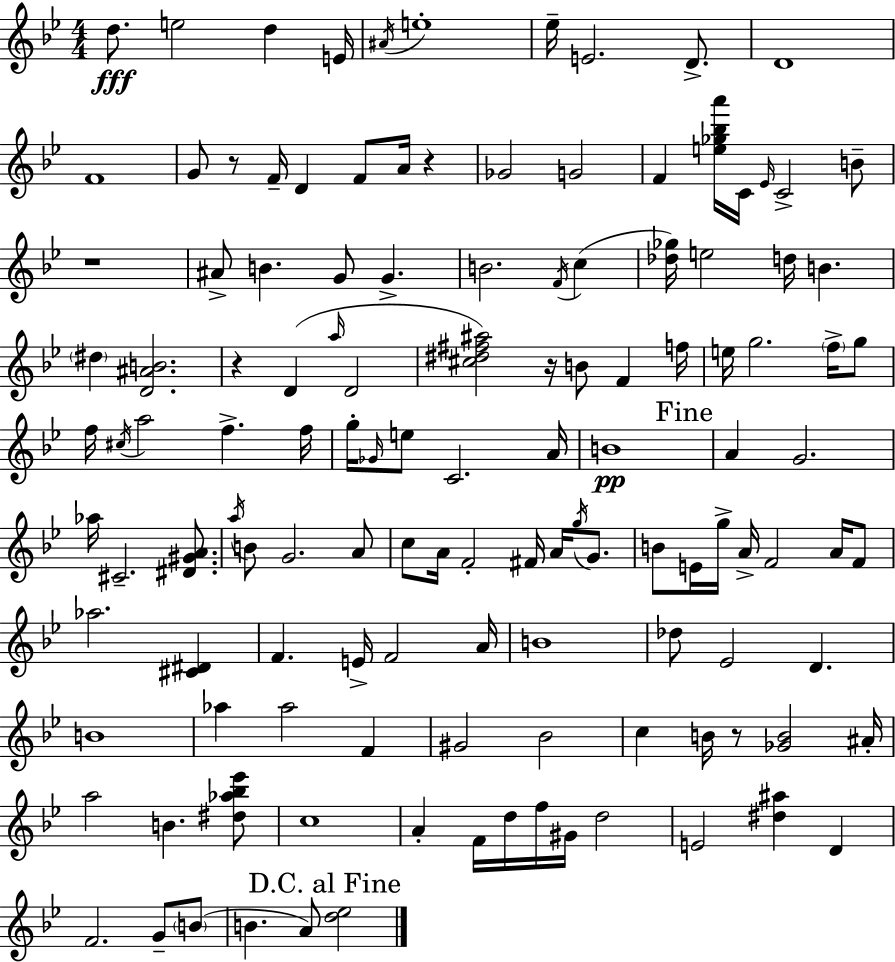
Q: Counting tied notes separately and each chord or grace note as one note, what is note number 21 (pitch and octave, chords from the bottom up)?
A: C4